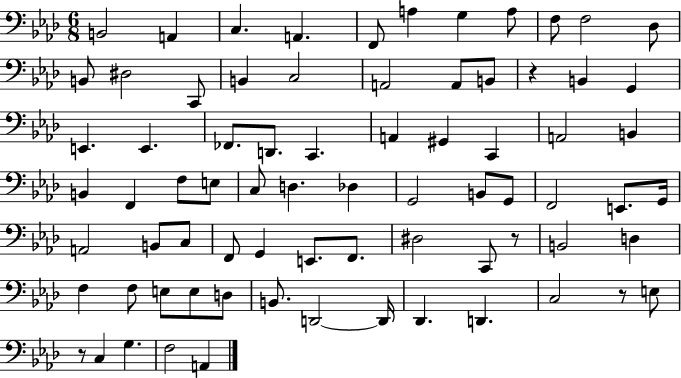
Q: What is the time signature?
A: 6/8